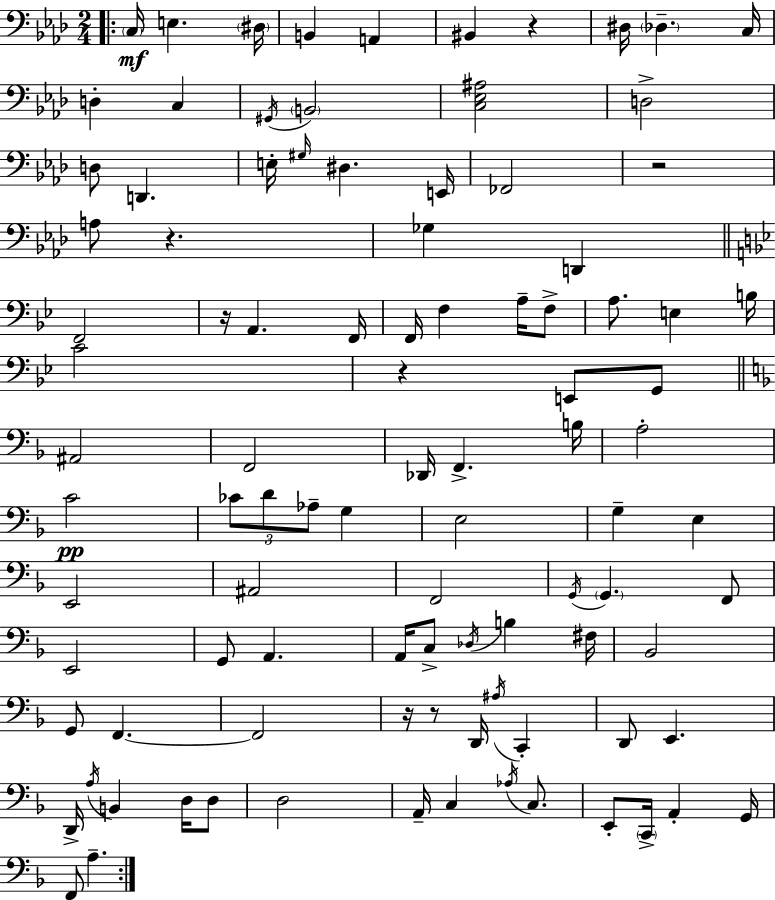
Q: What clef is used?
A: bass